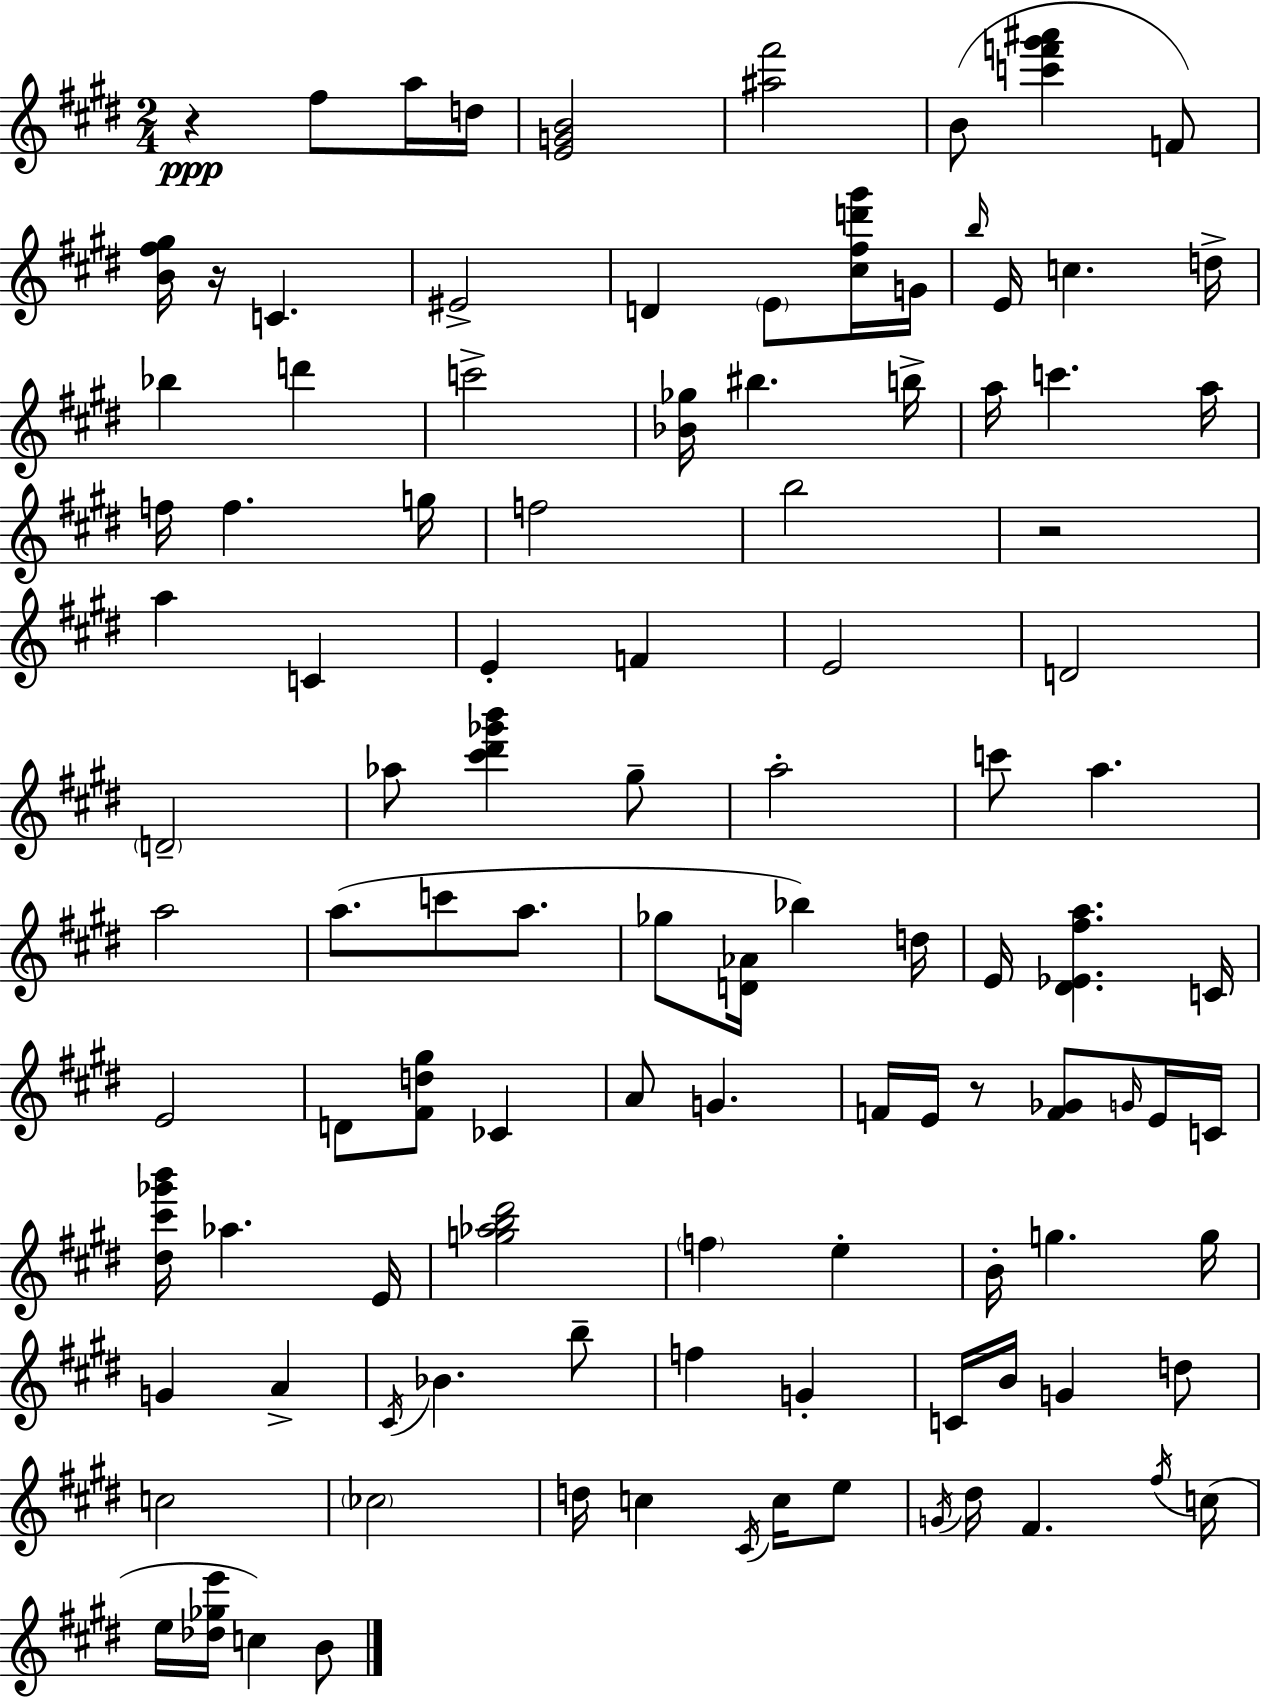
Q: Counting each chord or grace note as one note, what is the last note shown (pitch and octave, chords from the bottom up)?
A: B4